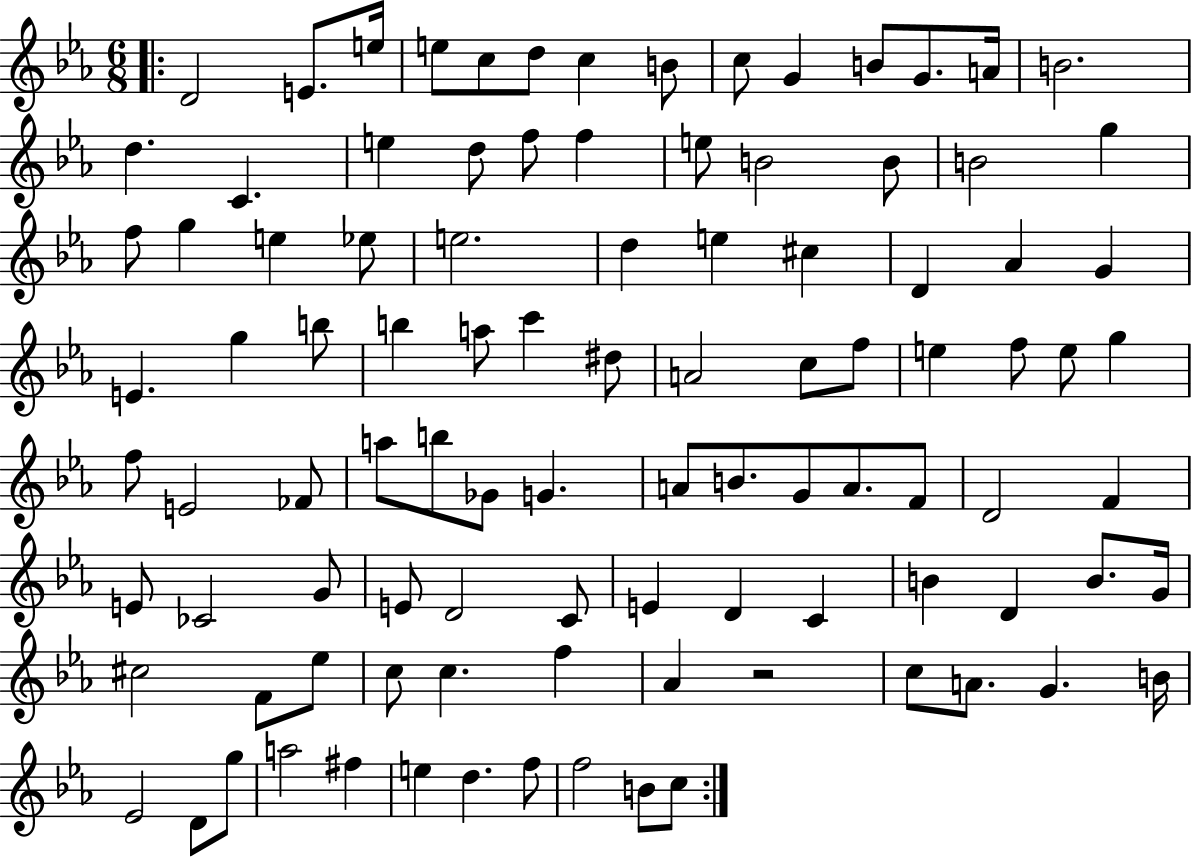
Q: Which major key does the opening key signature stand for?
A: Eb major